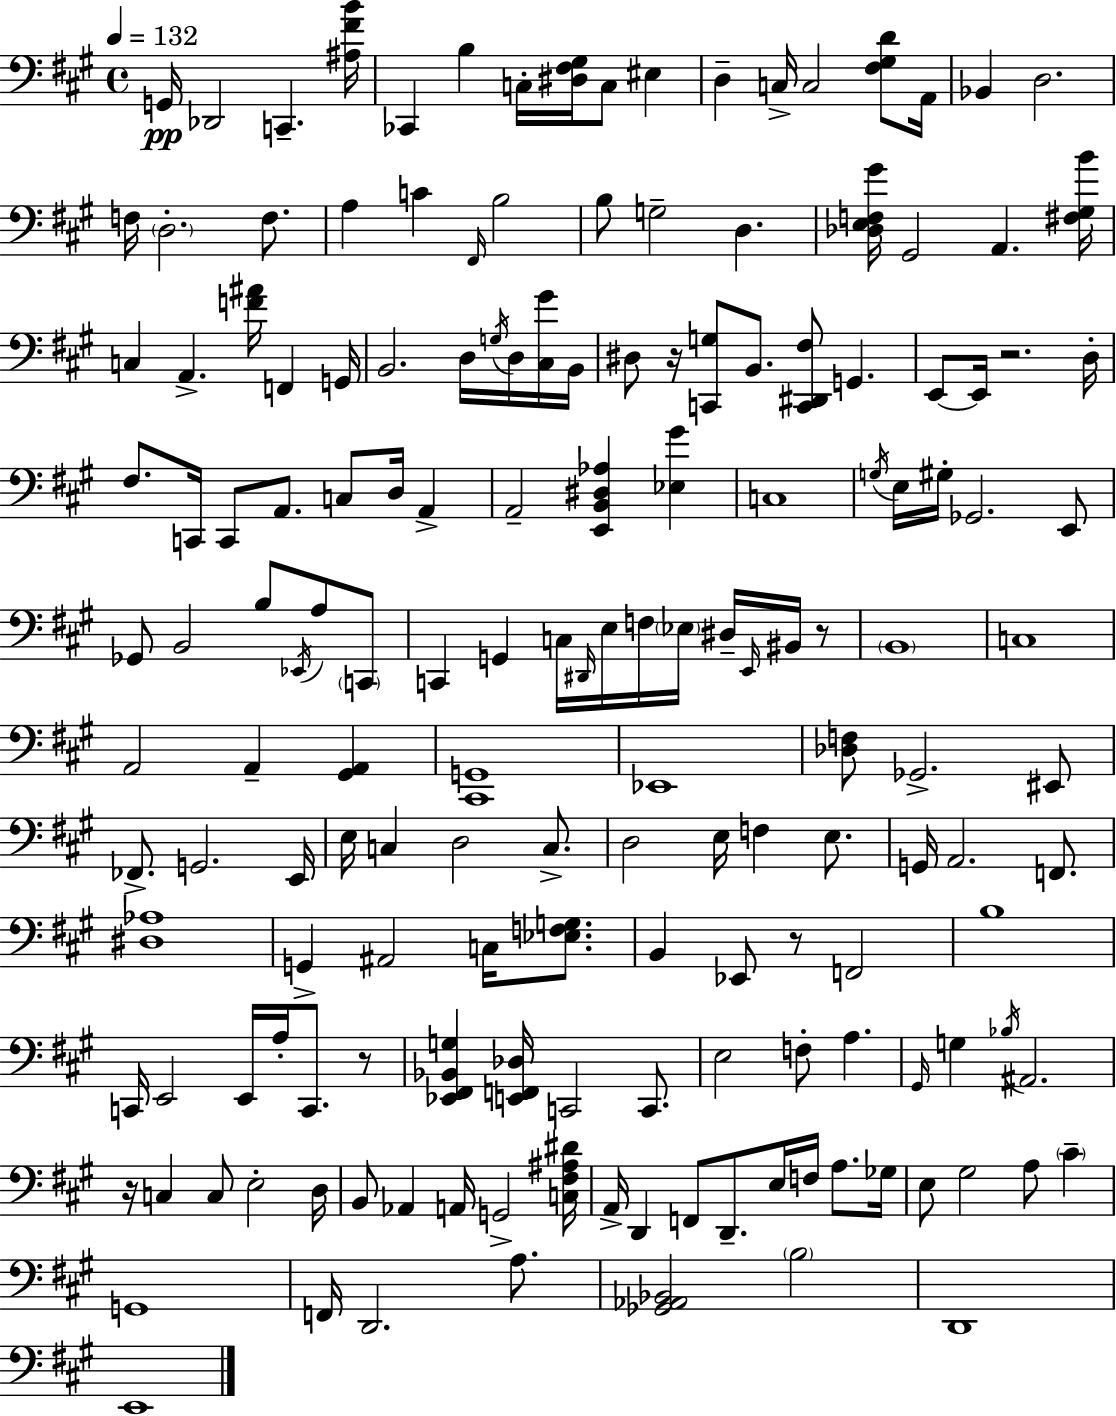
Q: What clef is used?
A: bass